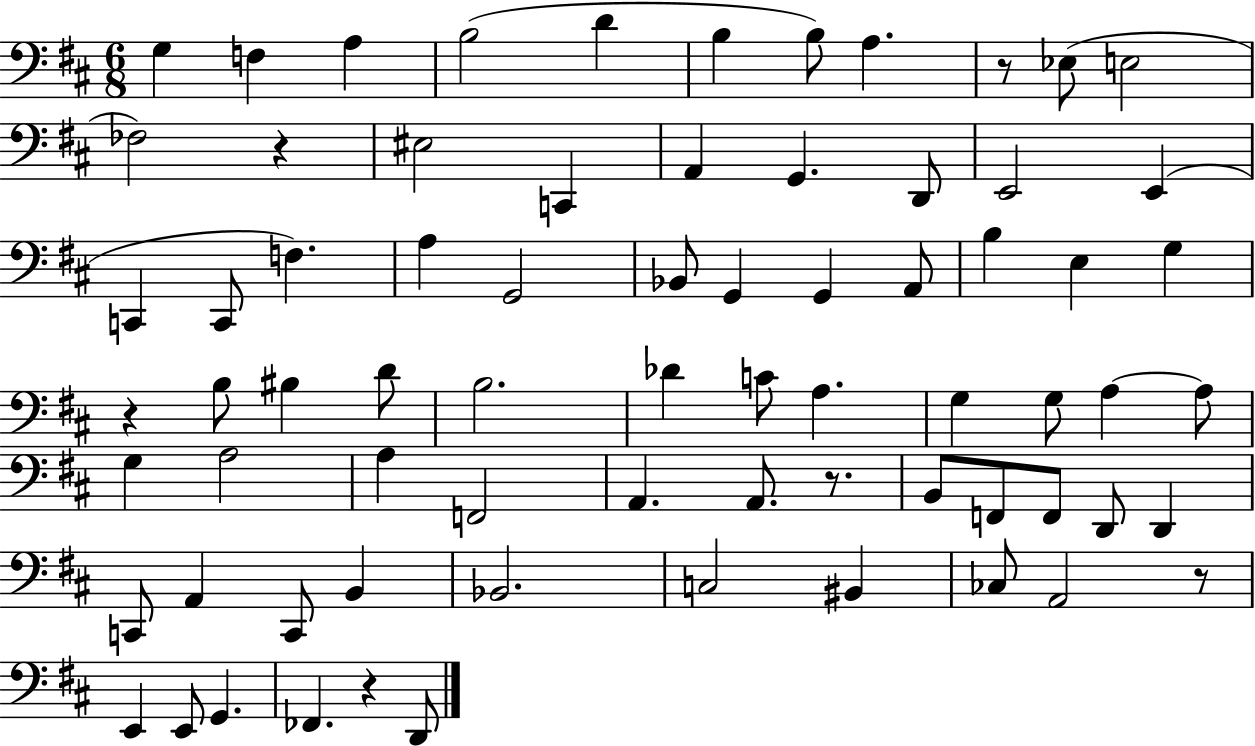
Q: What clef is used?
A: bass